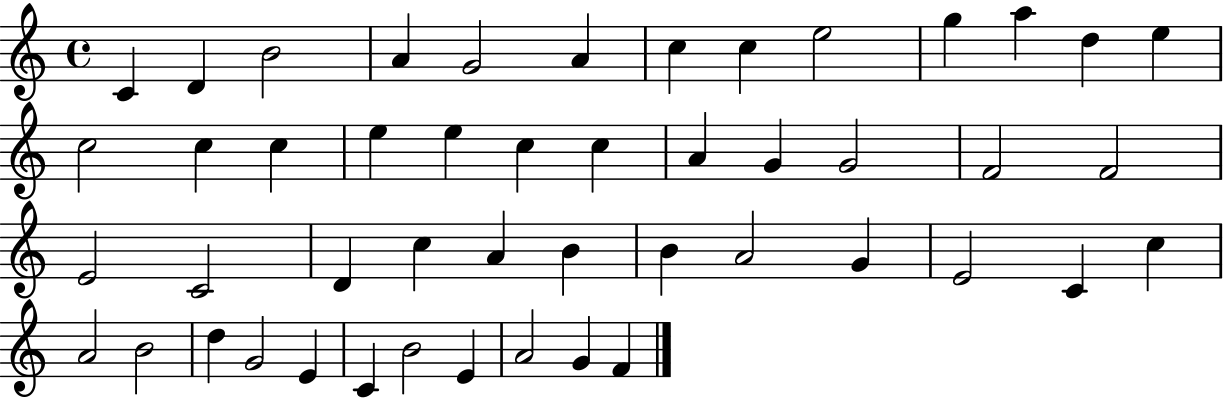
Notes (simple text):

C4/q D4/q B4/h A4/q G4/h A4/q C5/q C5/q E5/h G5/q A5/q D5/q E5/q C5/h C5/q C5/q E5/q E5/q C5/q C5/q A4/q G4/q G4/h F4/h F4/h E4/h C4/h D4/q C5/q A4/q B4/q B4/q A4/h G4/q E4/h C4/q C5/q A4/h B4/h D5/q G4/h E4/q C4/q B4/h E4/q A4/h G4/q F4/q